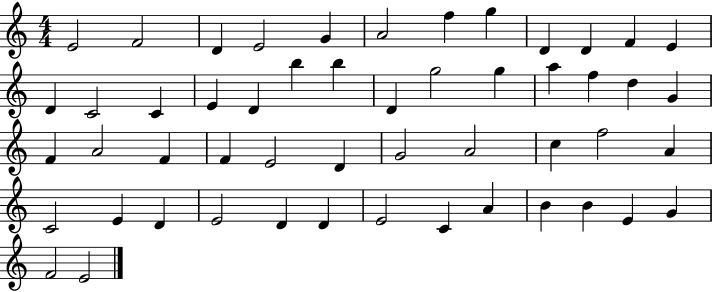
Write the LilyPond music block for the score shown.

{
  \clef treble
  \numericTimeSignature
  \time 4/4
  \key c \major
  e'2 f'2 | d'4 e'2 g'4 | a'2 f''4 g''4 | d'4 d'4 f'4 e'4 | \break d'4 c'2 c'4 | e'4 d'4 b''4 b''4 | d'4 g''2 g''4 | a''4 f''4 d''4 g'4 | \break f'4 a'2 f'4 | f'4 e'2 d'4 | g'2 a'2 | c''4 f''2 a'4 | \break c'2 e'4 d'4 | e'2 d'4 d'4 | e'2 c'4 a'4 | b'4 b'4 e'4 g'4 | \break f'2 e'2 | \bar "|."
}